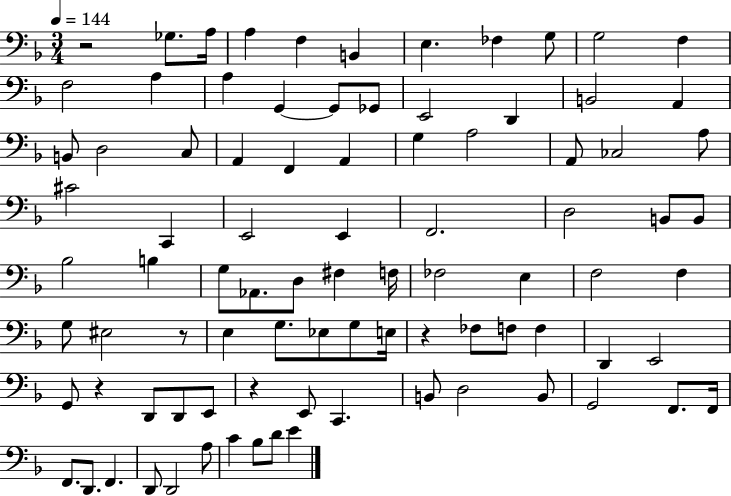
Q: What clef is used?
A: bass